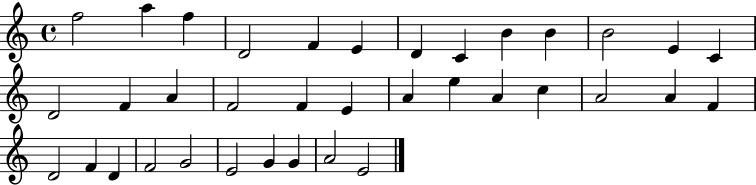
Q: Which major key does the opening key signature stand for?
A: C major